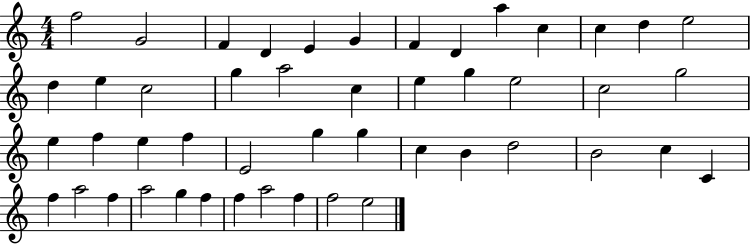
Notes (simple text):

F5/h G4/h F4/q D4/q E4/q G4/q F4/q D4/q A5/q C5/q C5/q D5/q E5/h D5/q E5/q C5/h G5/q A5/h C5/q E5/q G5/q E5/h C5/h G5/h E5/q F5/q E5/q F5/q E4/h G5/q G5/q C5/q B4/q D5/h B4/h C5/q C4/q F5/q A5/h F5/q A5/h G5/q F5/q F5/q A5/h F5/q F5/h E5/h